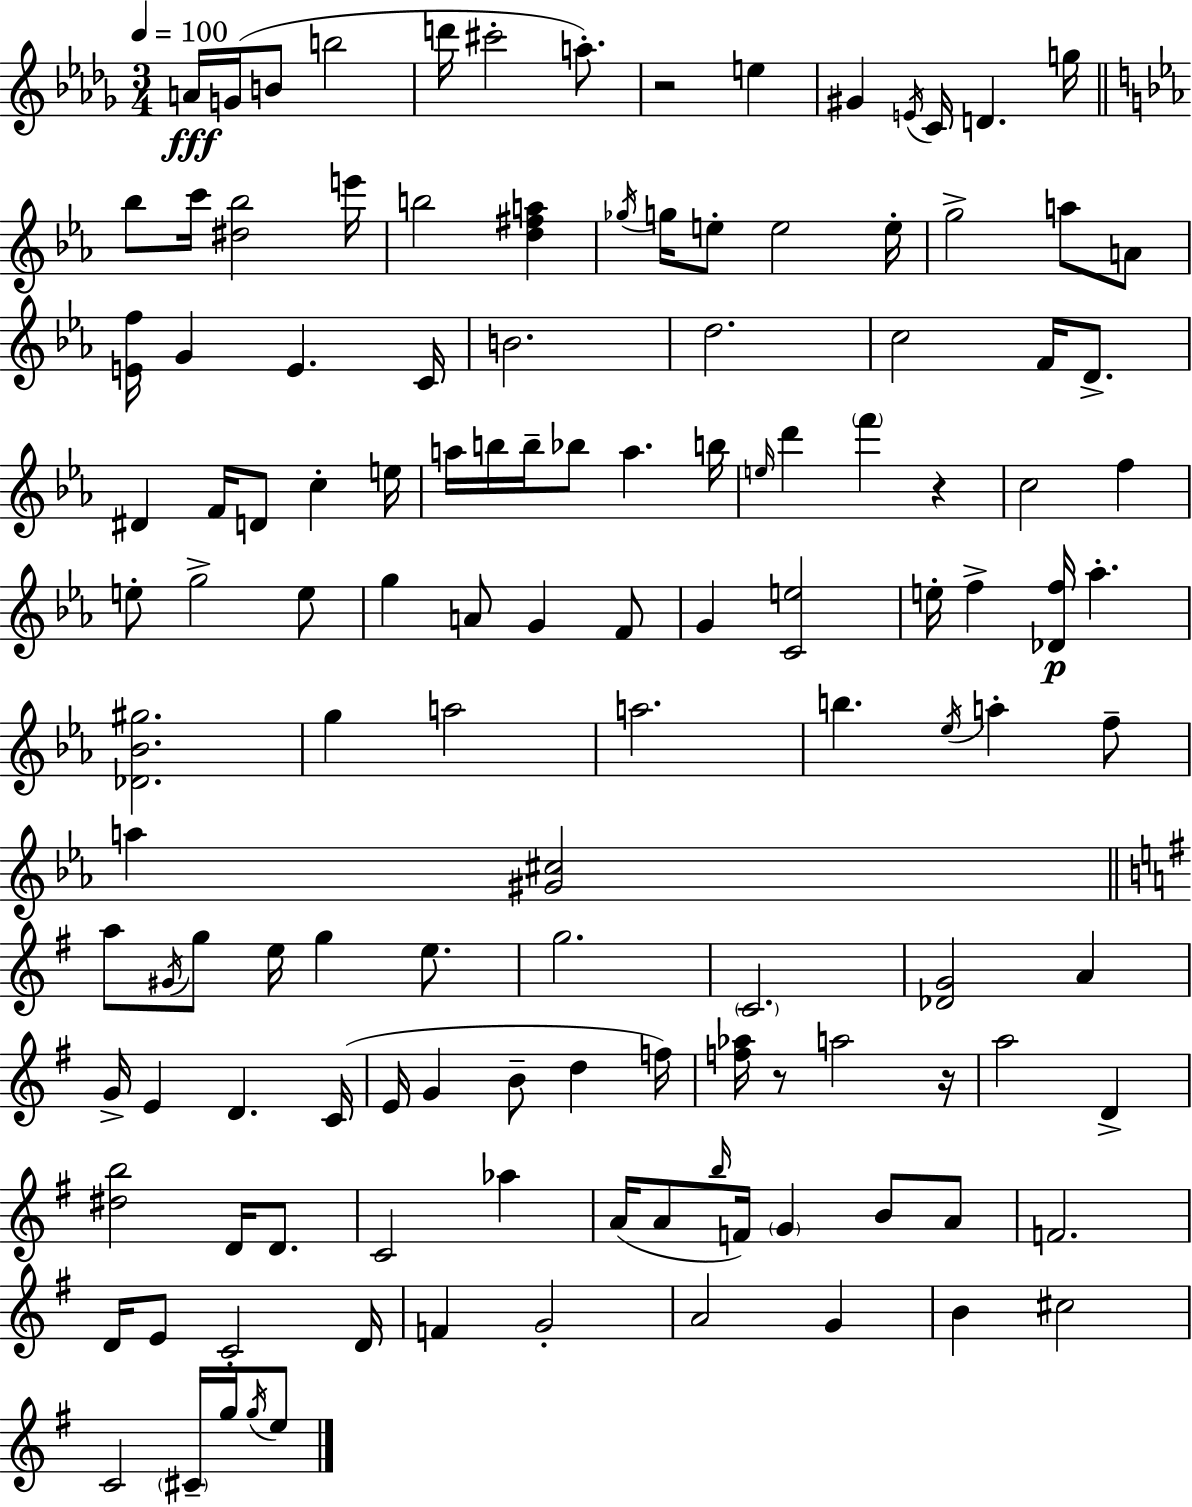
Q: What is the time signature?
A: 3/4